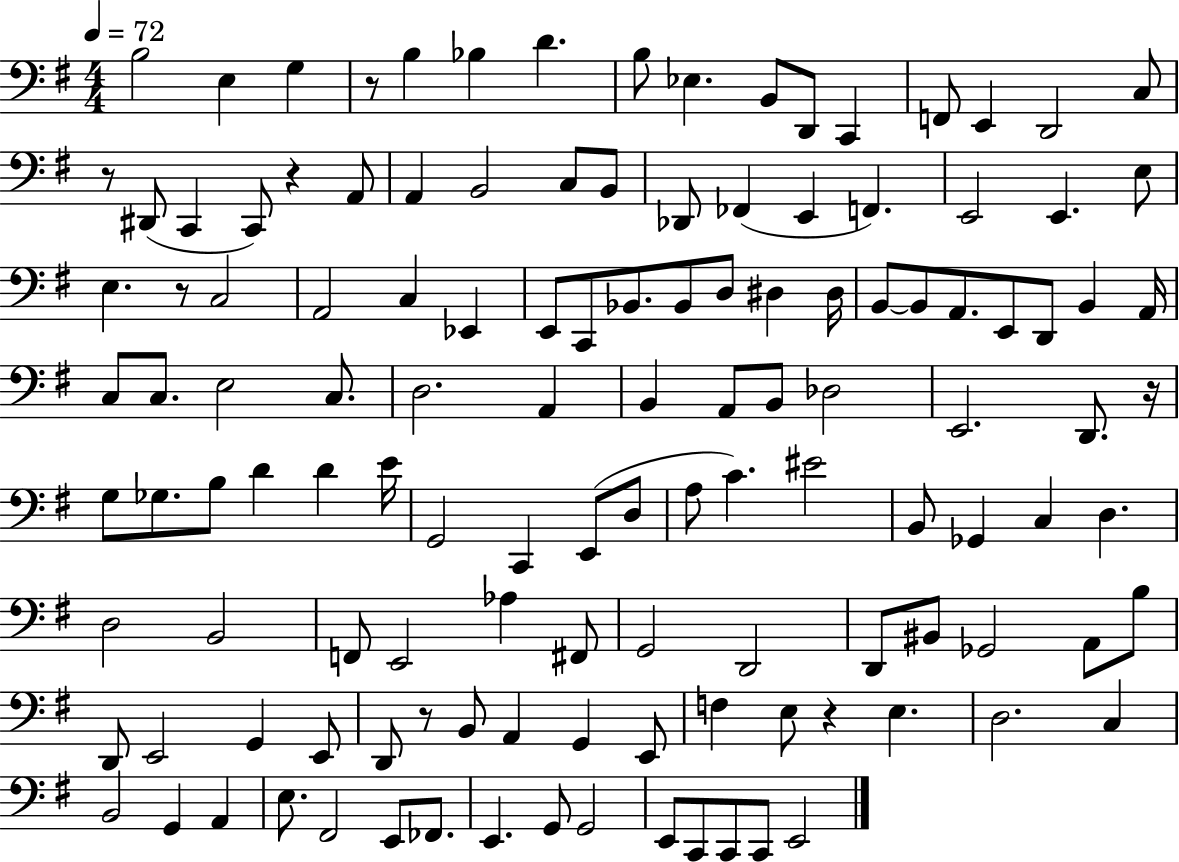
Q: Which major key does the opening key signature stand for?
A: G major